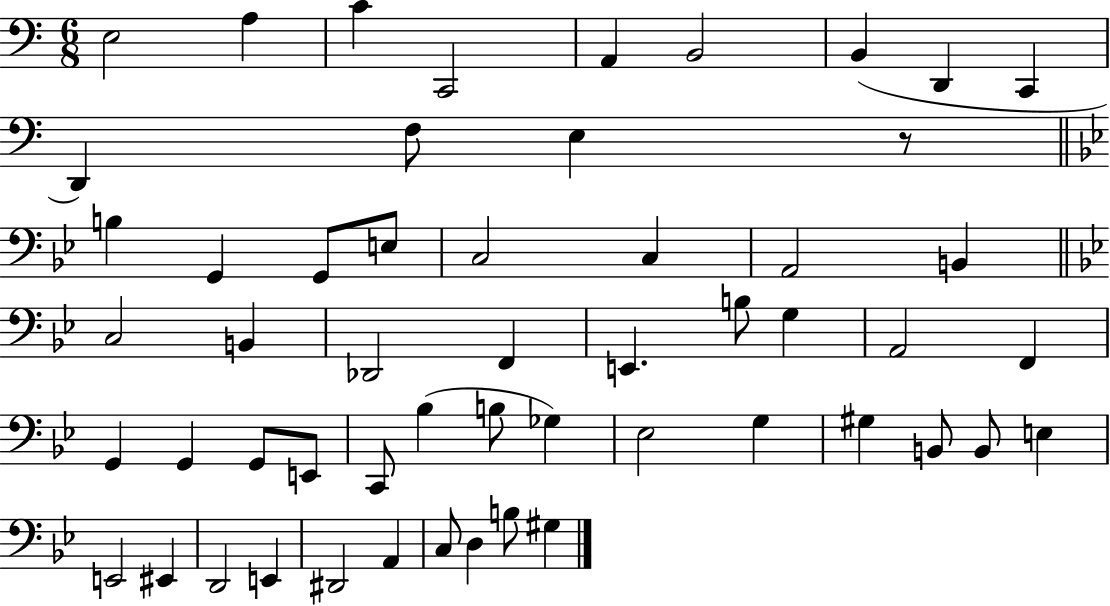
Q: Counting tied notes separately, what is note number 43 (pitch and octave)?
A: E3